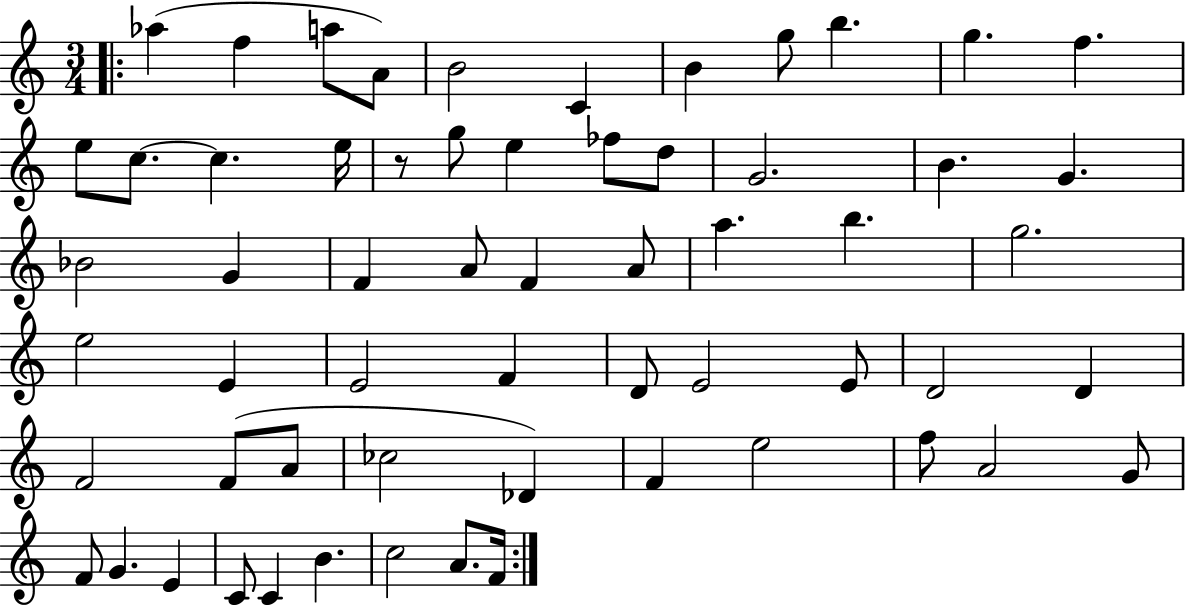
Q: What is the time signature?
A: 3/4